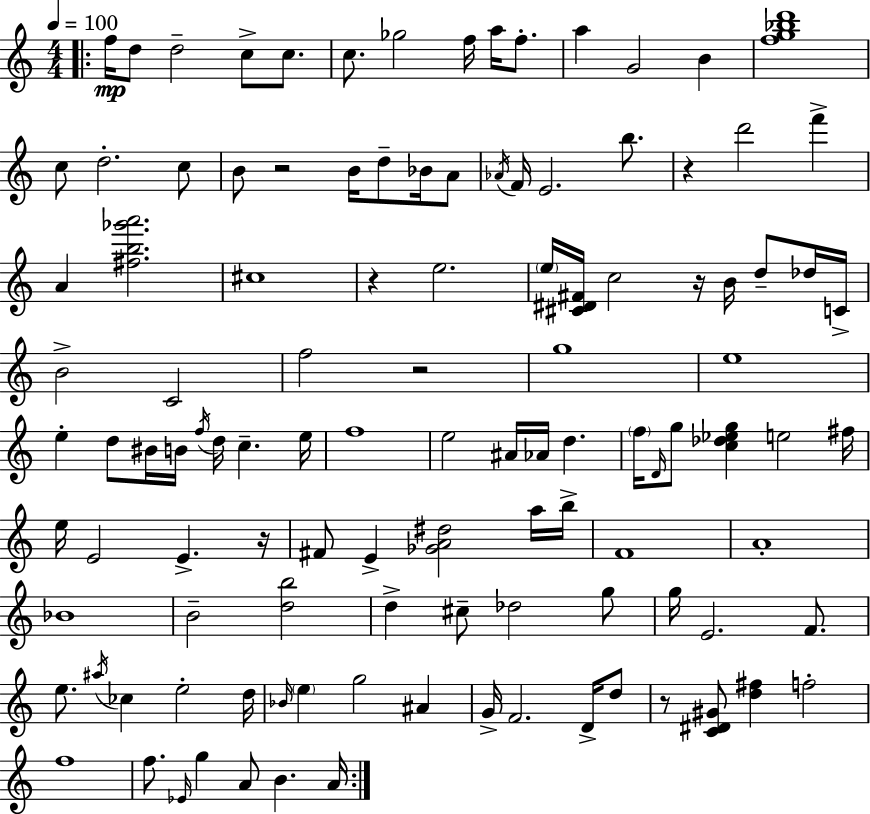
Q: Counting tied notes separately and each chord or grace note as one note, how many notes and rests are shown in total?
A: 113